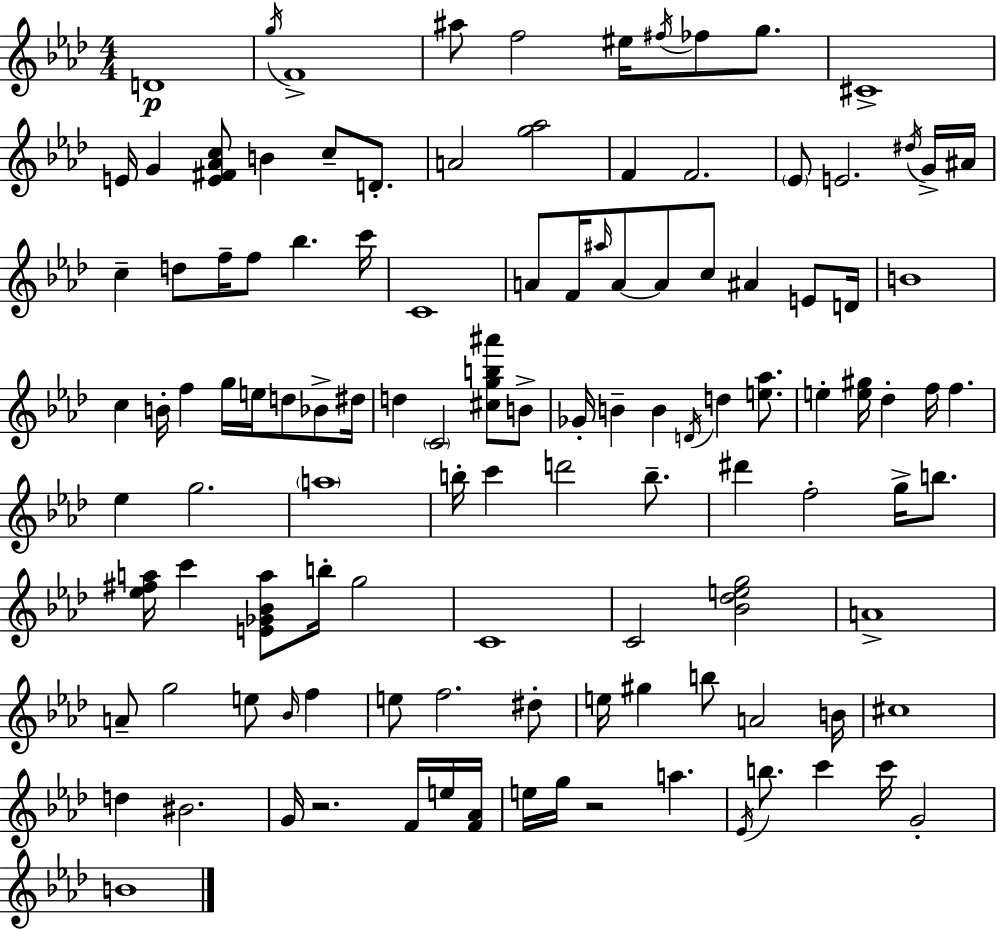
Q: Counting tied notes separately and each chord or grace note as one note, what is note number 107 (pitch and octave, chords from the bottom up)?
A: G5